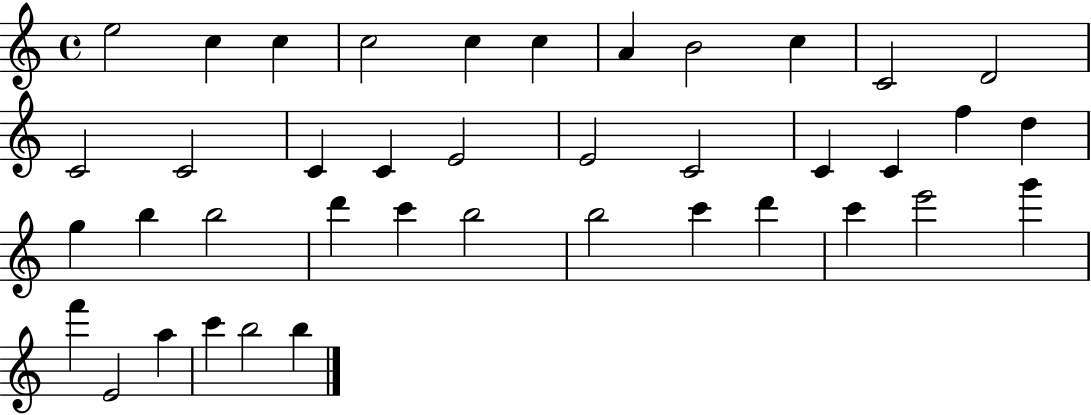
E5/h C5/q C5/q C5/h C5/q C5/q A4/q B4/h C5/q C4/h D4/h C4/h C4/h C4/q C4/q E4/h E4/h C4/h C4/q C4/q F5/q D5/q G5/q B5/q B5/h D6/q C6/q B5/h B5/h C6/q D6/q C6/q E6/h G6/q F6/q E4/h A5/q C6/q B5/h B5/q